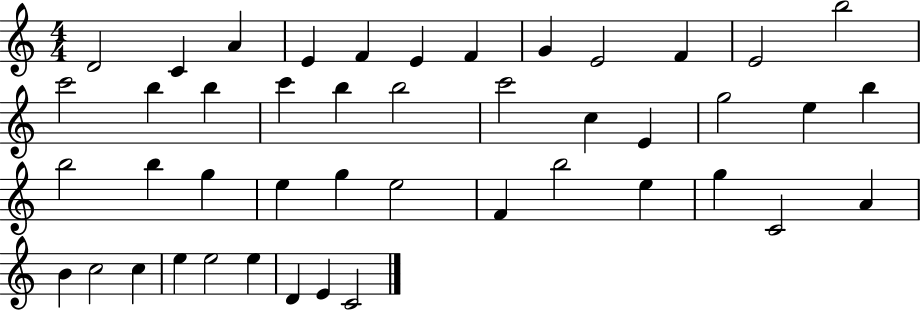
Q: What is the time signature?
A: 4/4